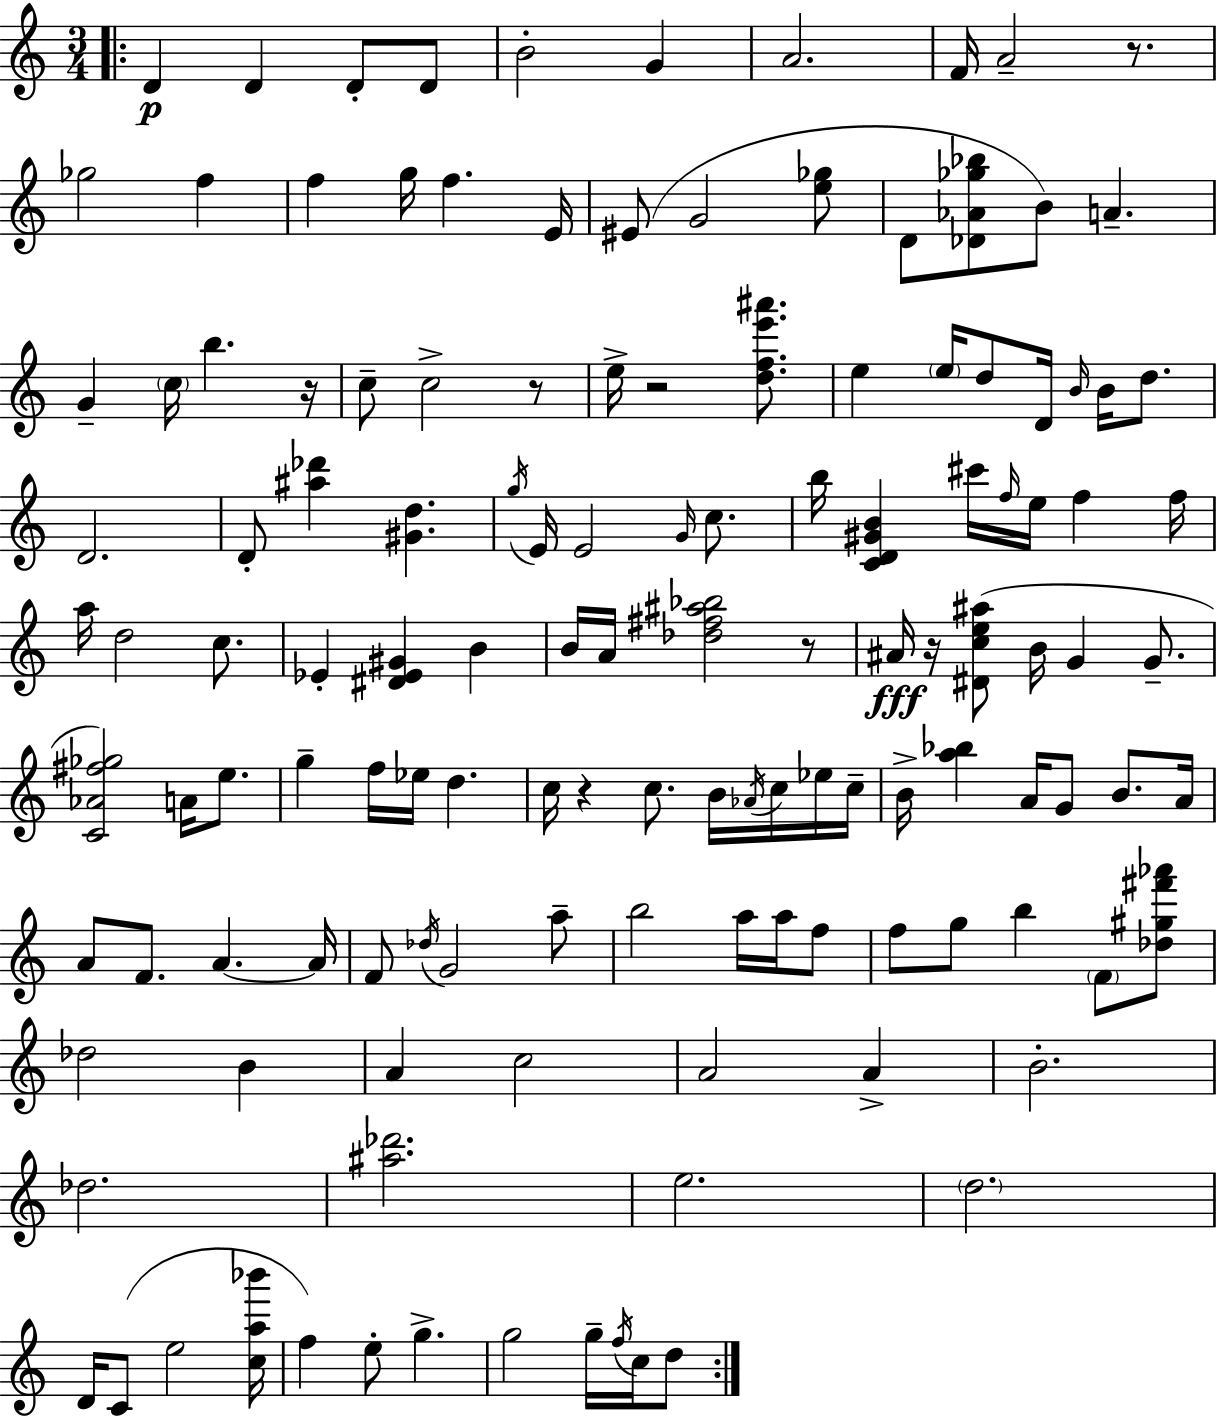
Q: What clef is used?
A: treble